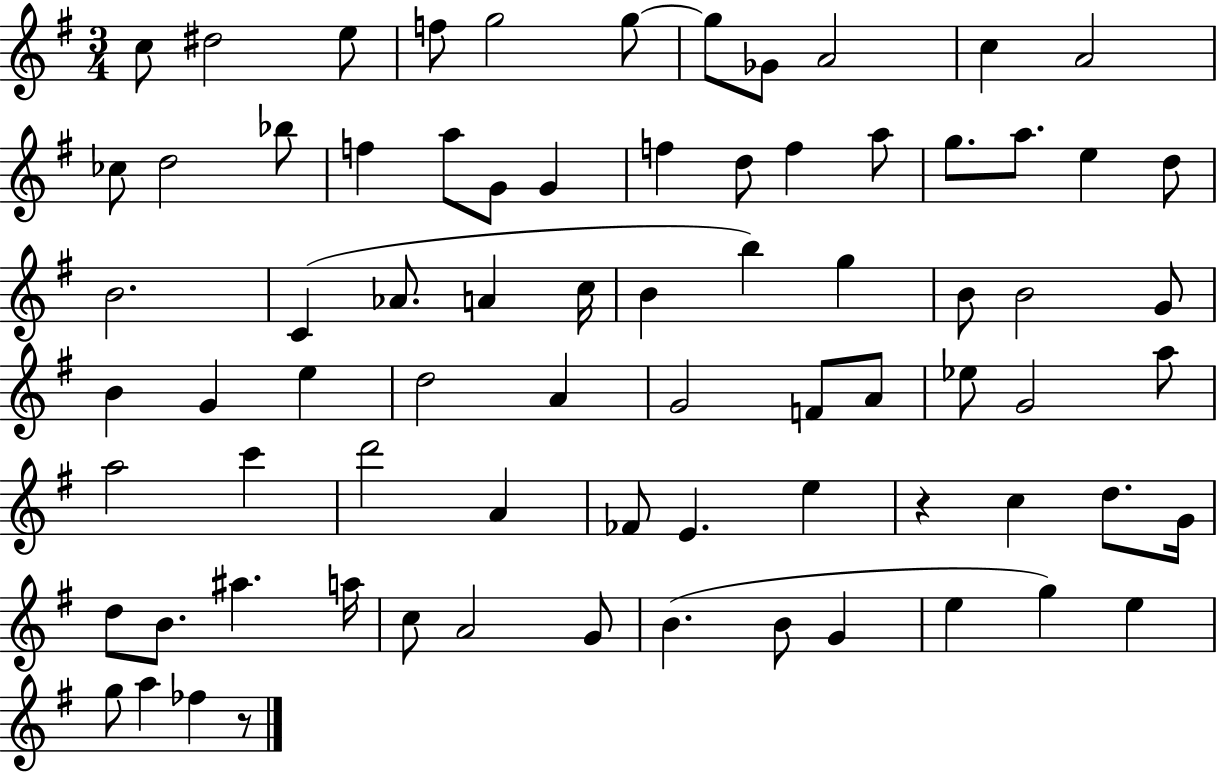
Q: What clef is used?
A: treble